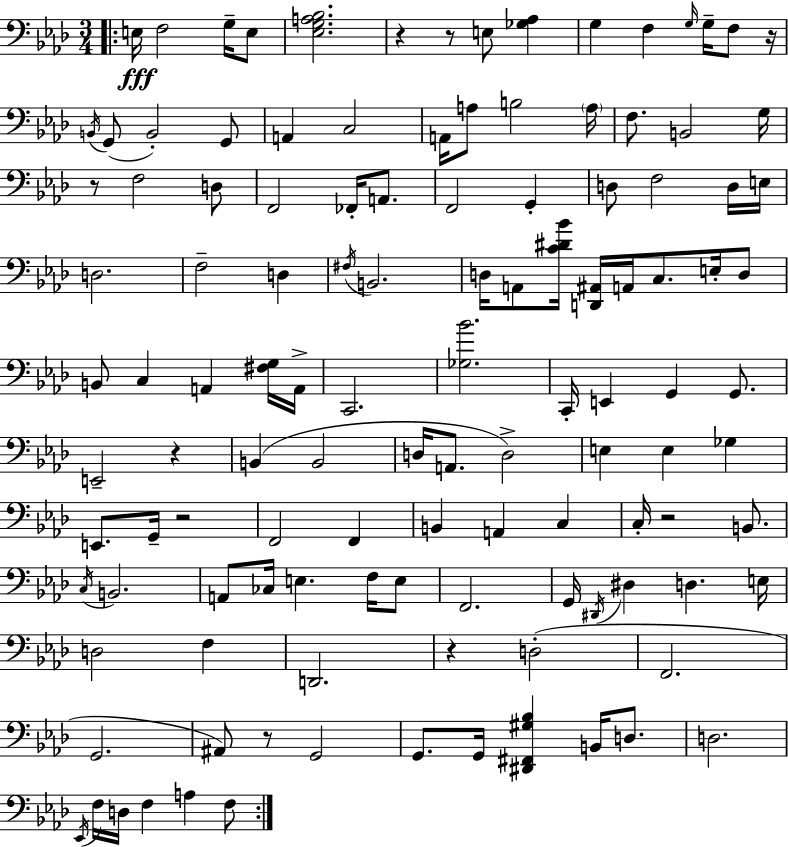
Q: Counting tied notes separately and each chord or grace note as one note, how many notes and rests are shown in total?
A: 120